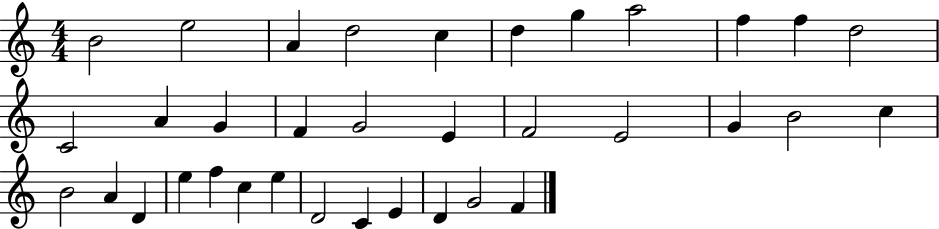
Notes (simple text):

B4/h E5/h A4/q D5/h C5/q D5/q G5/q A5/h F5/q F5/q D5/h C4/h A4/q G4/q F4/q G4/h E4/q F4/h E4/h G4/q B4/h C5/q B4/h A4/q D4/q E5/q F5/q C5/q E5/q D4/h C4/q E4/q D4/q G4/h F4/q